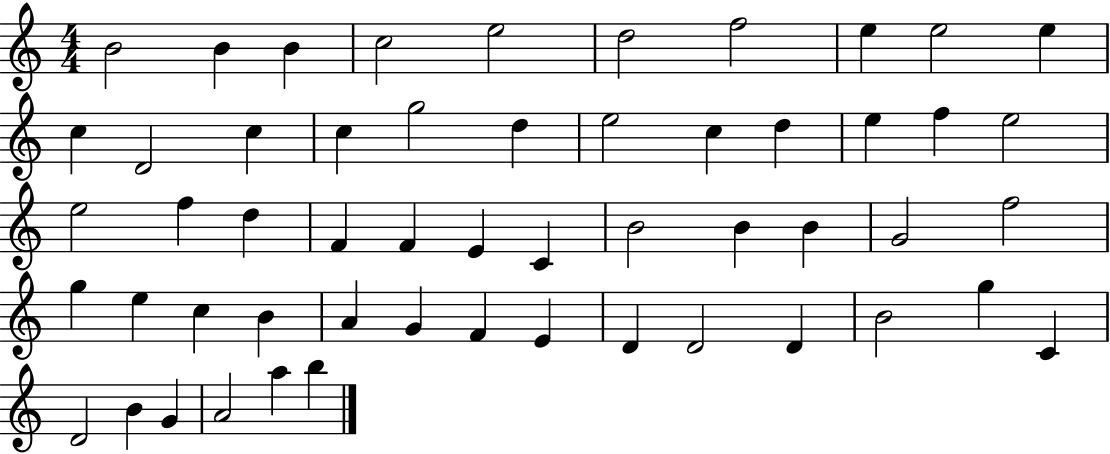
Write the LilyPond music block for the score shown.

{
  \clef treble
  \numericTimeSignature
  \time 4/4
  \key c \major
  b'2 b'4 b'4 | c''2 e''2 | d''2 f''2 | e''4 e''2 e''4 | \break c''4 d'2 c''4 | c''4 g''2 d''4 | e''2 c''4 d''4 | e''4 f''4 e''2 | \break e''2 f''4 d''4 | f'4 f'4 e'4 c'4 | b'2 b'4 b'4 | g'2 f''2 | \break g''4 e''4 c''4 b'4 | a'4 g'4 f'4 e'4 | d'4 d'2 d'4 | b'2 g''4 c'4 | \break d'2 b'4 g'4 | a'2 a''4 b''4 | \bar "|."
}